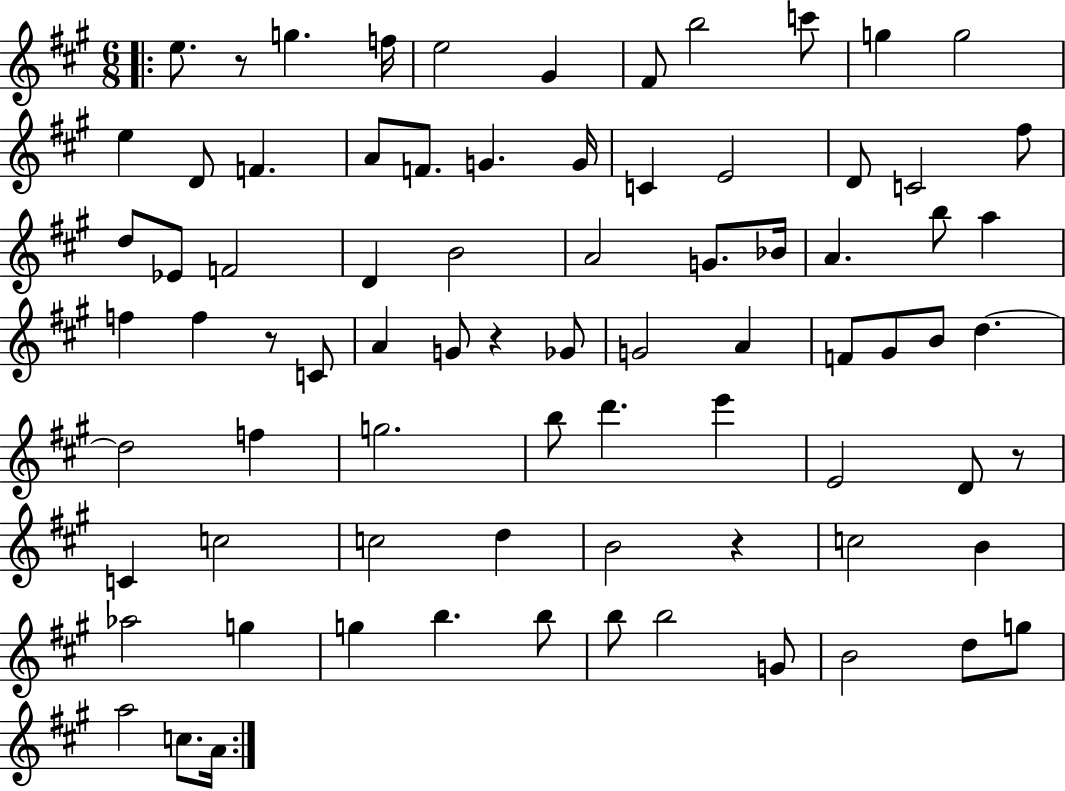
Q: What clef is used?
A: treble